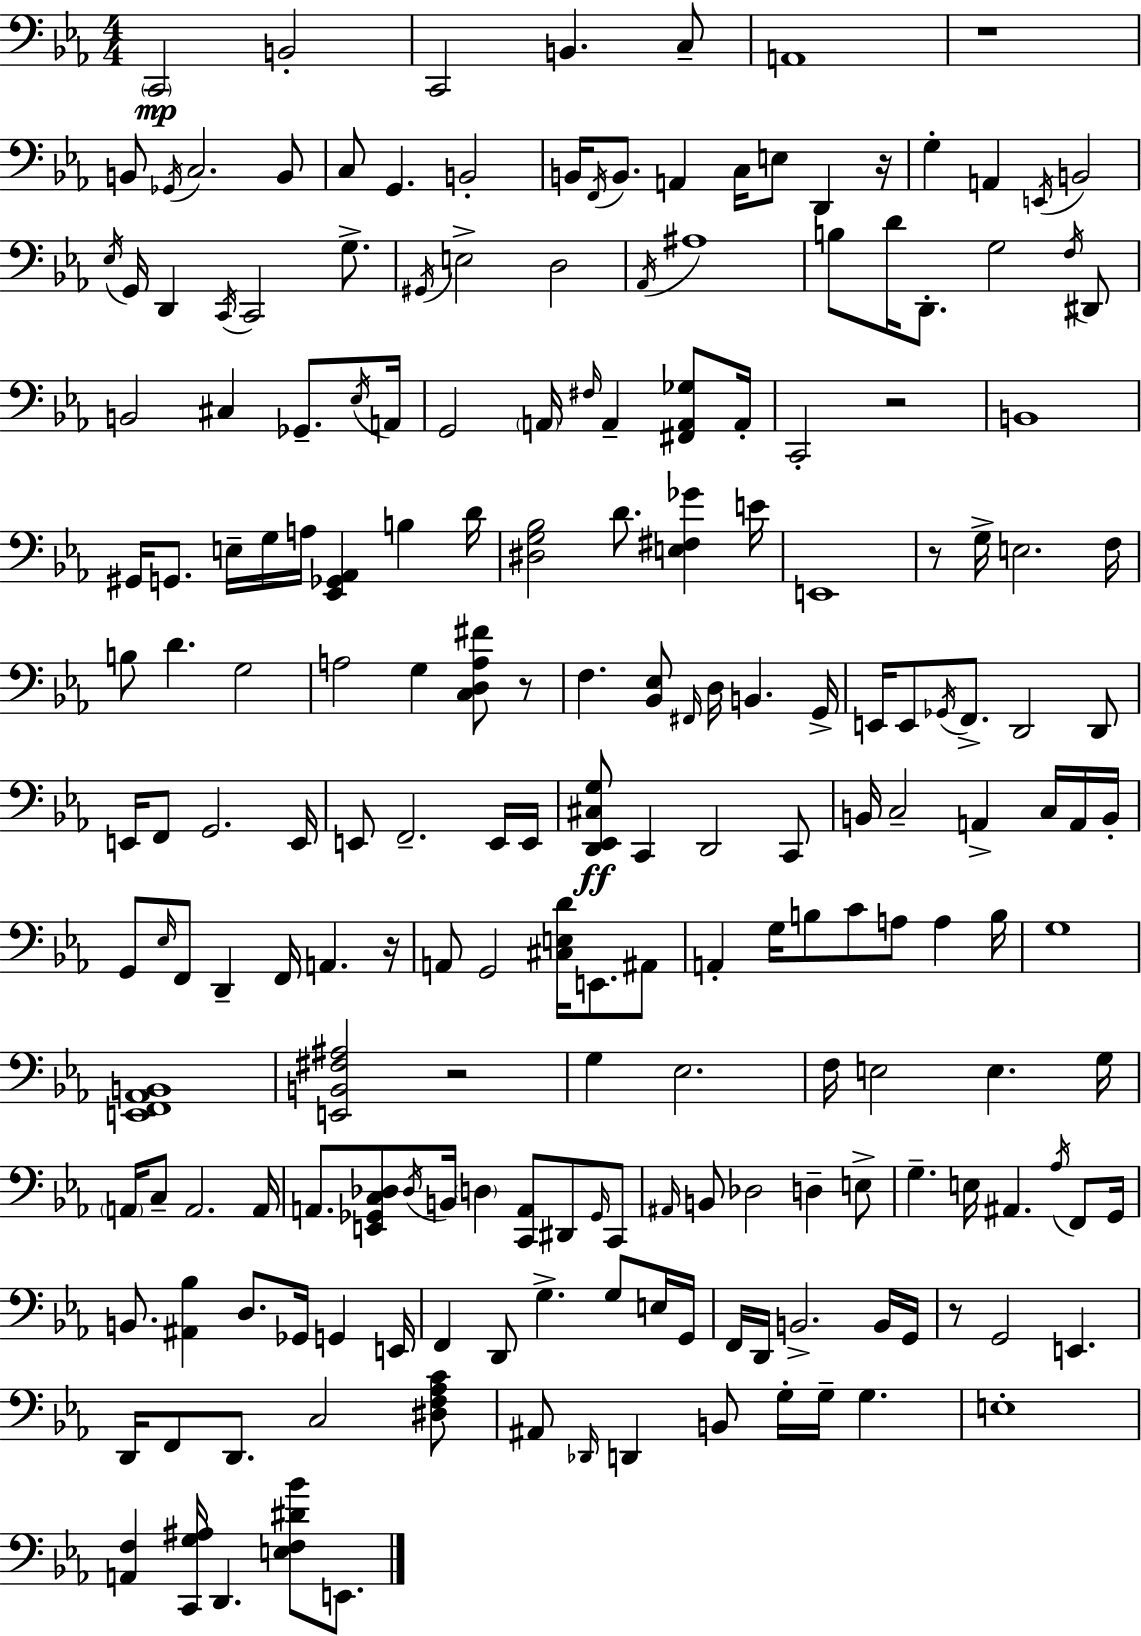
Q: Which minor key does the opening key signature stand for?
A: C minor